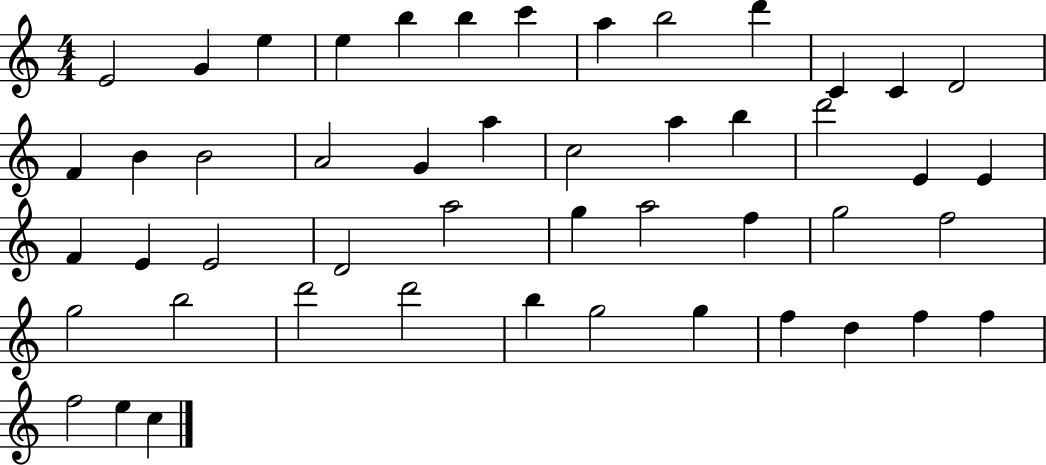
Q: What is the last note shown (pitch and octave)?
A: C5